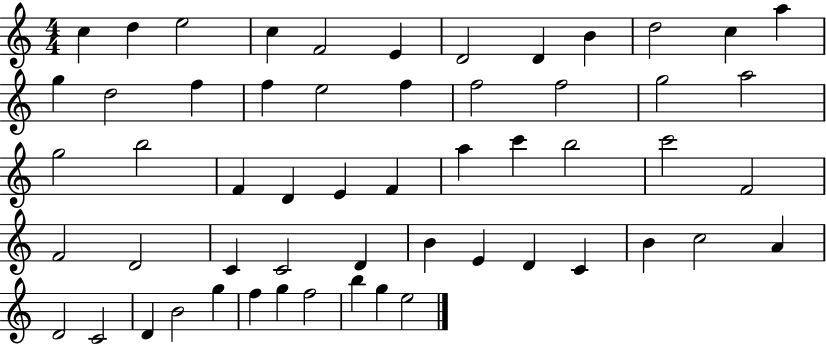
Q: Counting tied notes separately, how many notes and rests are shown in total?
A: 56